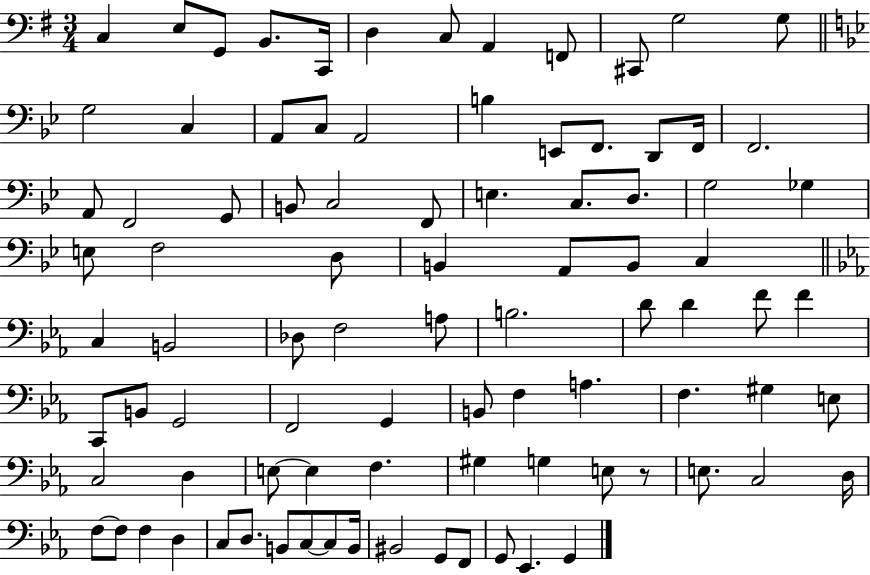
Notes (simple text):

C3/q E3/e G2/e B2/e. C2/s D3/q C3/e A2/q F2/e C#2/e G3/h G3/e G3/h C3/q A2/e C3/e A2/h B3/q E2/e F2/e. D2/e F2/s F2/h. A2/e F2/h G2/e B2/e C3/h F2/e E3/q. C3/e. D3/e. G3/h Gb3/q E3/e F3/h D3/e B2/q A2/e B2/e C3/q C3/q B2/h Db3/e F3/h A3/e B3/h. D4/e D4/q F4/e F4/q C2/e B2/e G2/h F2/h G2/q B2/e F3/q A3/q. F3/q. G#3/q E3/e C3/h D3/q E3/e E3/q F3/q. G#3/q G3/q E3/e R/e E3/e. C3/h D3/s F3/e F3/e F3/q D3/q C3/e D3/e. B2/e C3/e C3/e B2/s B#2/h G2/e F2/e G2/e Eb2/q. G2/q